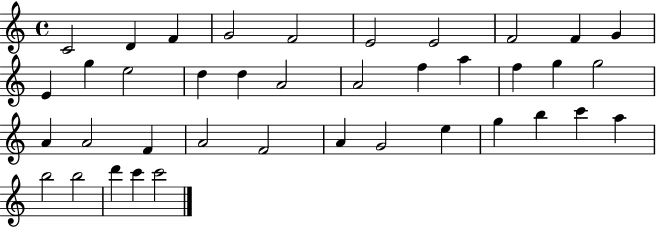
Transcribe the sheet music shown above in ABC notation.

X:1
T:
M:C
L:1/8
K:C
C4 D2 F2 | G4 F4 | E4 E4 | F4 F2 G2 |
E2 g2 e4 | d2 d2 A4 | A4 f2 a2 | f2 g2 g4 |
A2 A4 F2 | A4 F4 | A2 G4 e2 | g2 b2 c'2 a2 |
b4 b4 | d'2 c'2 c'4 |]